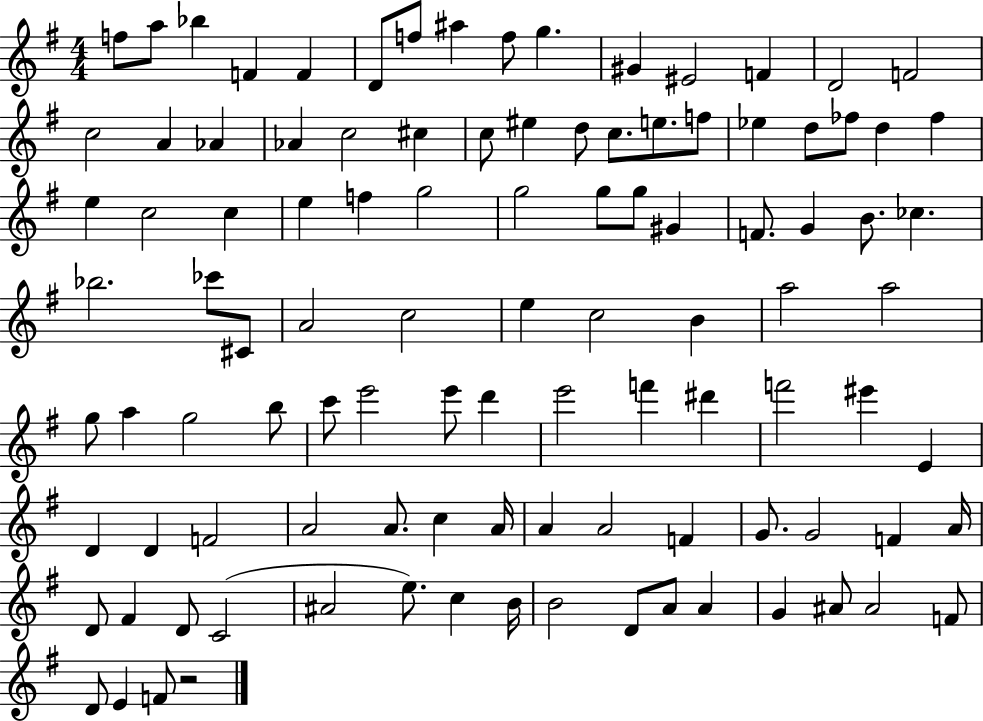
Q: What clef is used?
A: treble